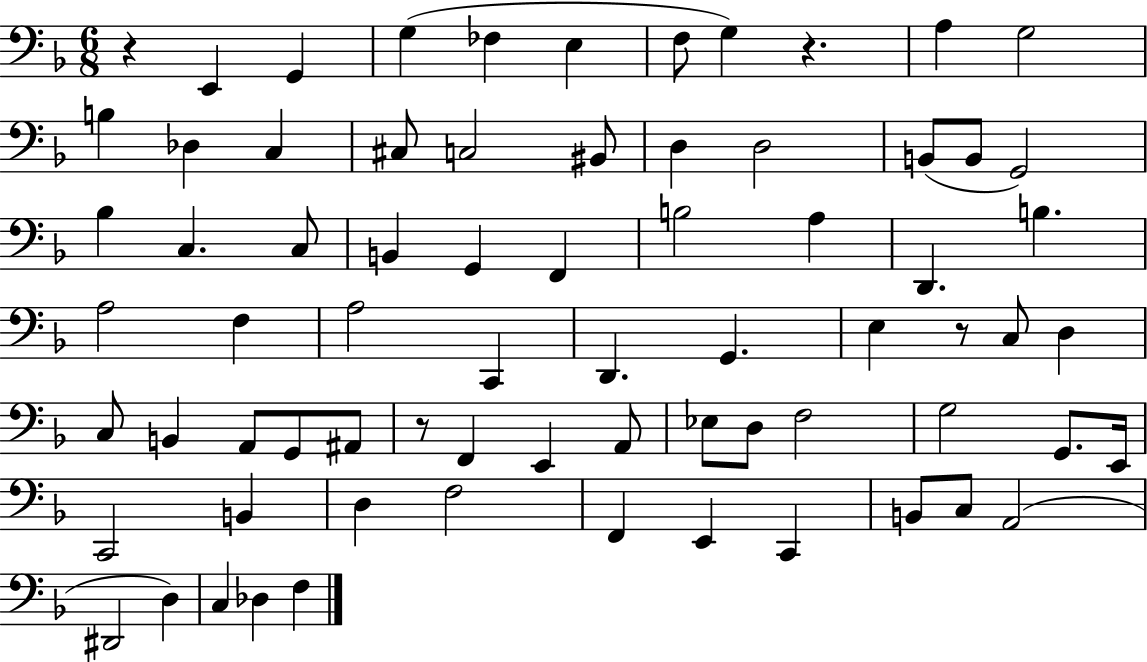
{
  \clef bass
  \numericTimeSignature
  \time 6/8
  \key f \major
  r4 e,4 g,4 | g4( fes4 e4 | f8 g4) r4. | a4 g2 | \break b4 des4 c4 | cis8 c2 bis,8 | d4 d2 | b,8( b,8 g,2) | \break bes4 c4. c8 | b,4 g,4 f,4 | b2 a4 | d,4. b4. | \break a2 f4 | a2 c,4 | d,4. g,4. | e4 r8 c8 d4 | \break c8 b,4 a,8 g,8 ais,8 | r8 f,4 e,4 a,8 | ees8 d8 f2 | g2 g,8. e,16 | \break c,2 b,4 | d4 f2 | f,4 e,4 c,4 | b,8 c8 a,2( | \break dis,2 d4) | c4 des4 f4 | \bar "|."
}